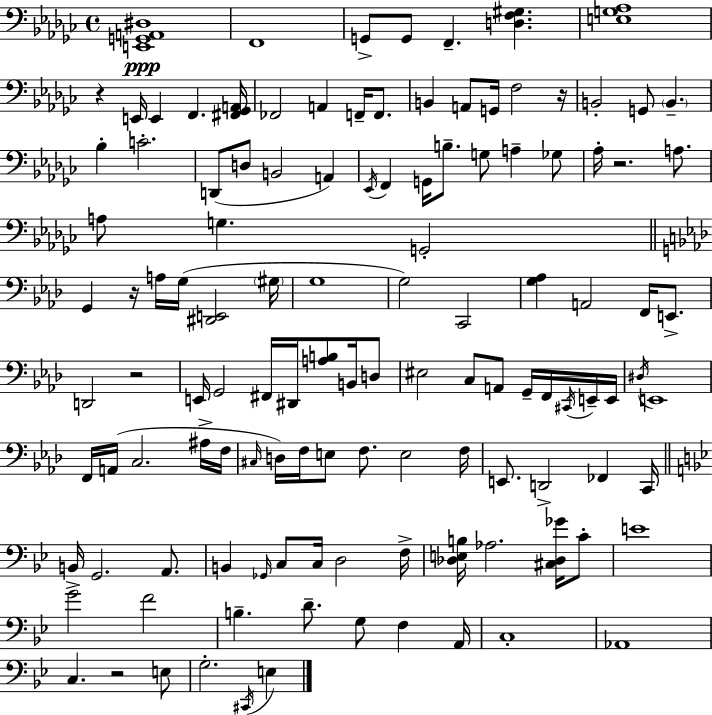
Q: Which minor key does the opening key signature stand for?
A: Eb minor